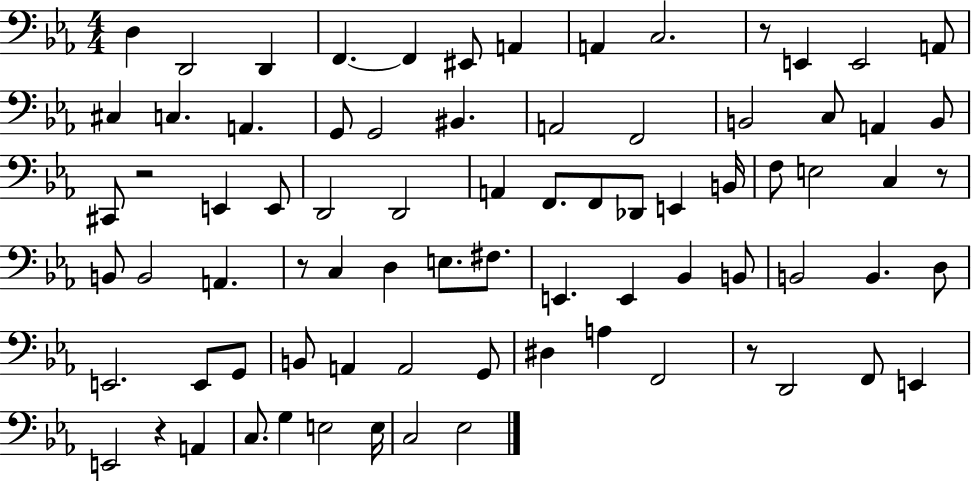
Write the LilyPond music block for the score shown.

{
  \clef bass
  \numericTimeSignature
  \time 4/4
  \key ees \major
  d4 d,2 d,4 | f,4.~ f,4 eis,8 a,4 | a,4 c2. | r8 e,4 e,2 a,8 | \break cis4 c4. a,4. | g,8 g,2 bis,4. | a,2 f,2 | b,2 c8 a,4 b,8 | \break cis,8 r2 e,4 e,8 | d,2 d,2 | a,4 f,8. f,8 des,8 e,4 b,16 | f8 e2 c4 r8 | \break b,8 b,2 a,4. | r8 c4 d4 e8. fis8. | e,4. e,4 bes,4 b,8 | b,2 b,4. d8 | \break e,2. e,8 g,8 | b,8 a,4 a,2 g,8 | dis4 a4 f,2 | r8 d,2 f,8 e,4 | \break e,2 r4 a,4 | c8. g4 e2 e16 | c2 ees2 | \bar "|."
}